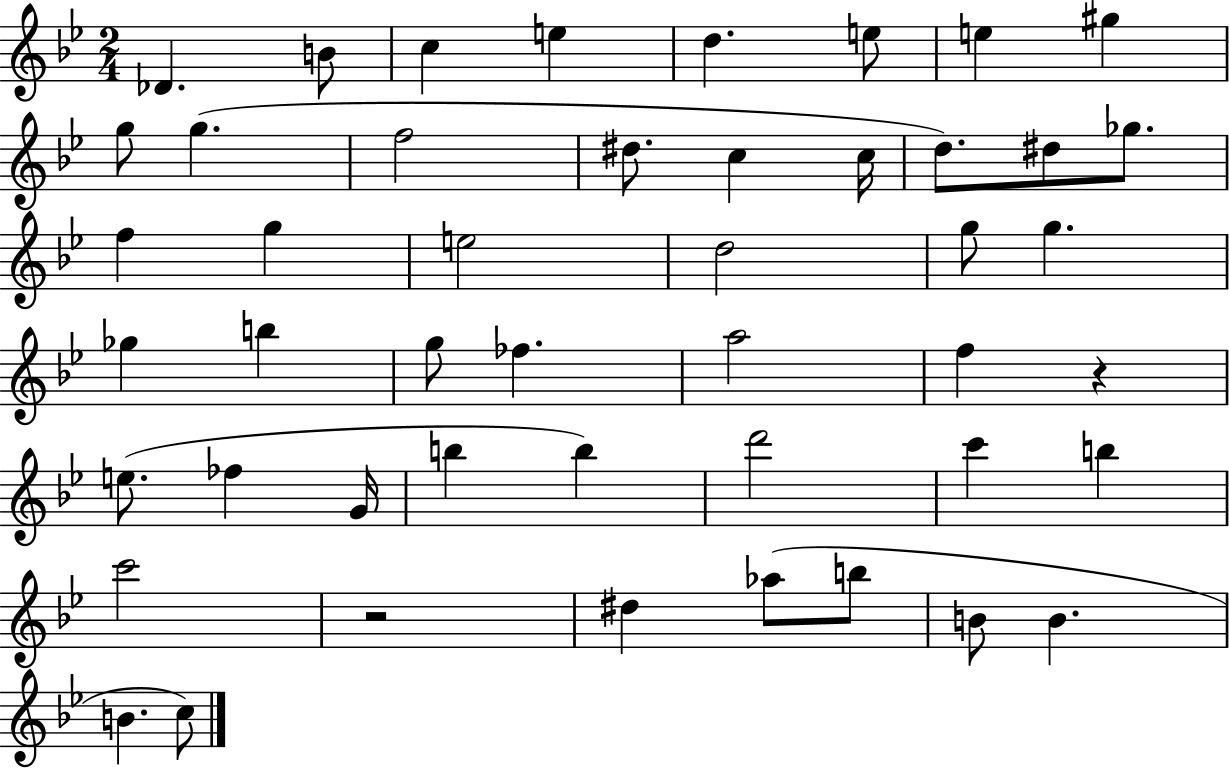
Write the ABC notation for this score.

X:1
T:
M:2/4
L:1/8
K:Bb
_D3 =B | c2 =e2 | d3 =e | =e2 ^g2 |
g (g3 | f4 | ^d3/2 c2 c/2 | d3/2) ^d _g3/2 |
f2 g2 | =e4 | d4 | g g3 |
_g2 =b2 | g _f3 | a4 | f2 z2 |
(=e3/2 _f2 G/2 | =b2 =b2) | d'4 | c'2 =b2 |
c'4 | z4 | ^d2 (_a =b | =B =B3 |
=B3 c) |]